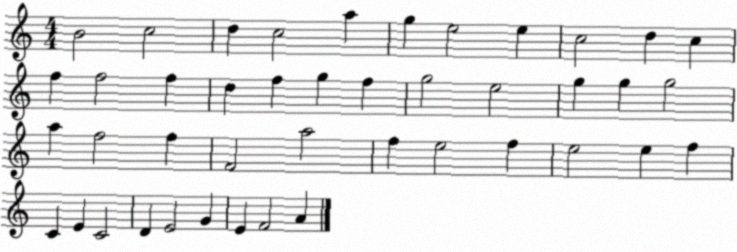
X:1
T:
M:4/4
L:1/8
K:C
B4 c4 | d2 c4 a2 | g2 e4 e2 | c4 d2 c2 |
f2 f4 f2 | d2 f2 g2 f2 | g4 e4 | g2 g2 g4 |
a2 f4 f2 | F4 a4 | f2 e4 f2 | e4 e2 f2 |
C2 E2 C4 | D2 E4 G2 | E2 F4 A2 |]